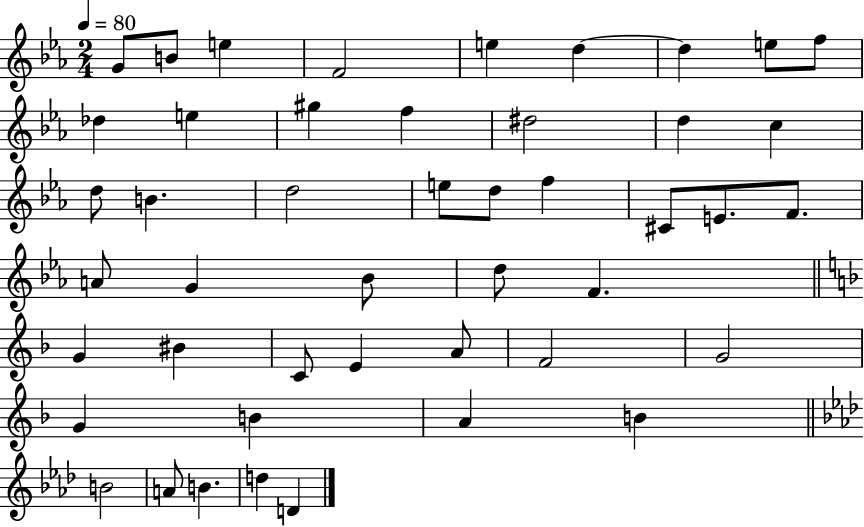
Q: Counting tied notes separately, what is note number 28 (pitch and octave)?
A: Bb4